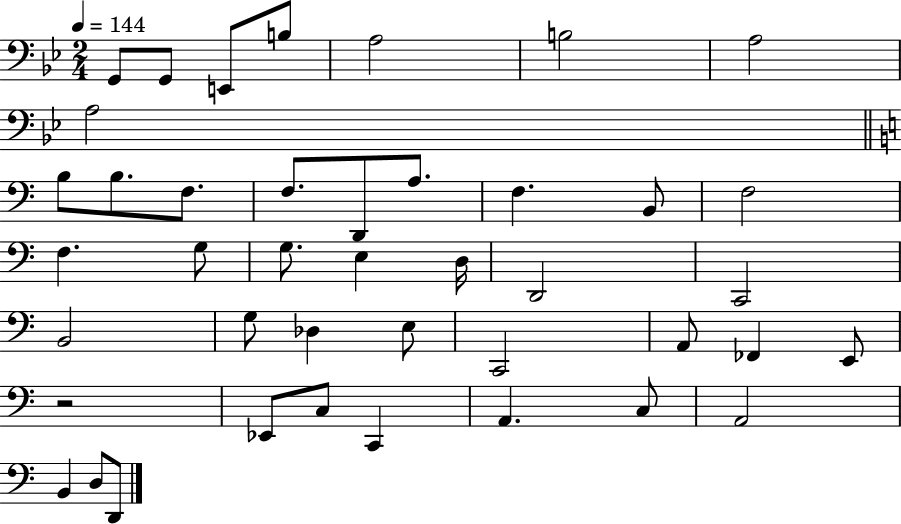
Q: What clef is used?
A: bass